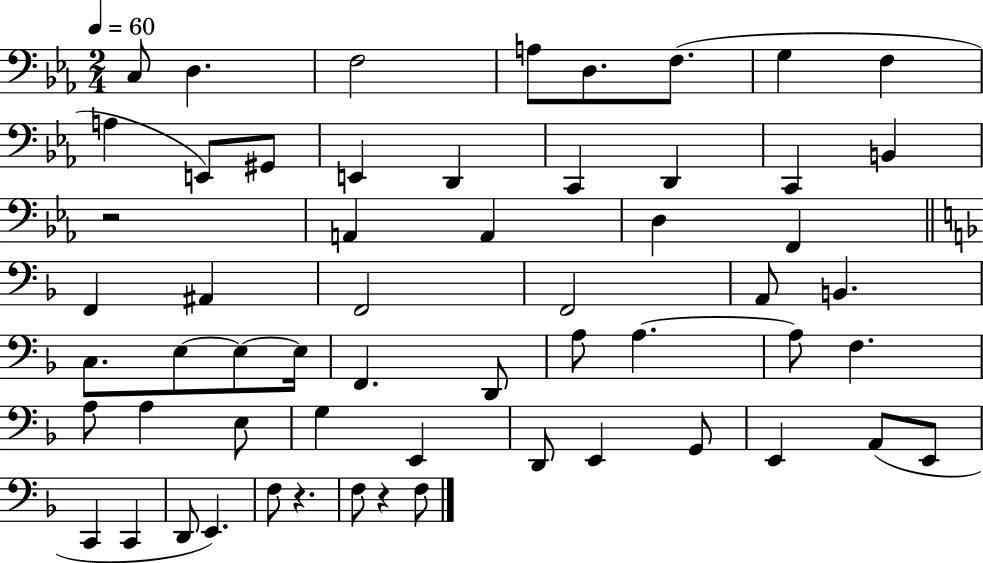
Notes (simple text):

C3/e D3/q. F3/h A3/e D3/e. F3/e. G3/q F3/q A3/q E2/e G#2/e E2/q D2/q C2/q D2/q C2/q B2/q R/h A2/q A2/q D3/q F2/q F2/q A#2/q F2/h F2/h A2/e B2/q. C3/e. E3/e E3/e E3/s F2/q. D2/e A3/e A3/q. A3/e F3/q. A3/e A3/q E3/e G3/q E2/q D2/e E2/q G2/e E2/q A2/e E2/e C2/q C2/q D2/e E2/q. F3/e R/q. F3/e R/q F3/e